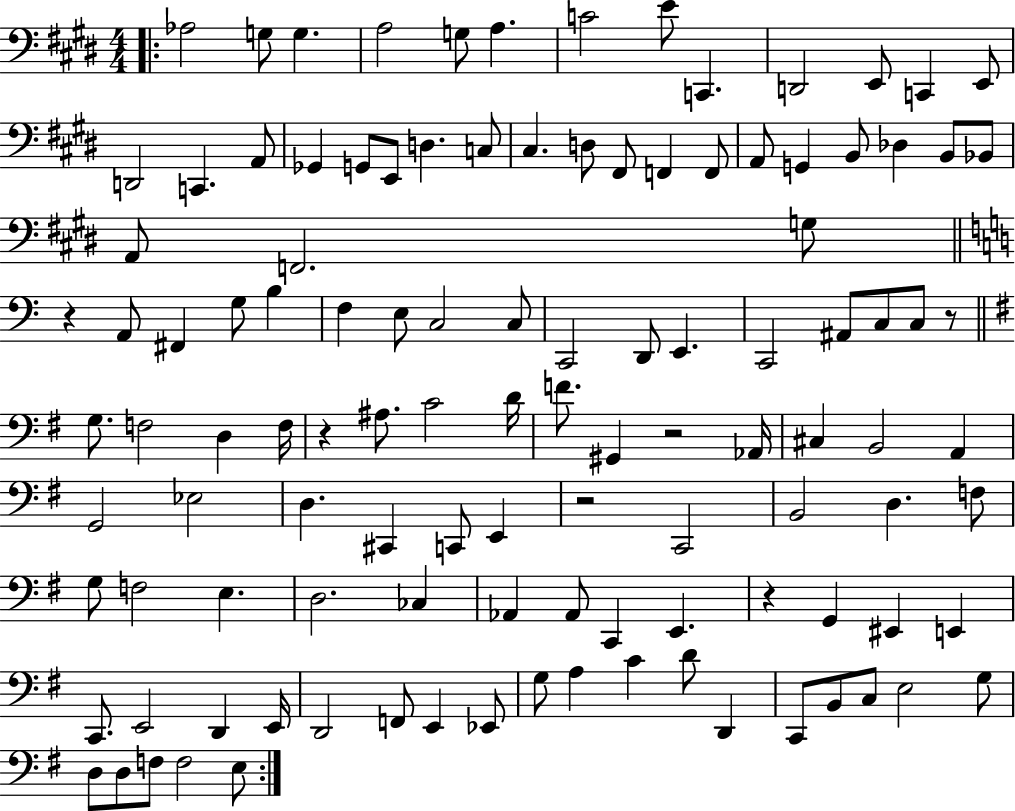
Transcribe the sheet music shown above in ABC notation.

X:1
T:
M:4/4
L:1/8
K:E clef=bass
|: _A,4 =G, =G,3 | A,4 =G, A,3 | =C4 E =C,,3 | =D,,4 E,, =C,,2 E,, |
=D,,4 =C,,3 A,, | _G,,2 =G,, E,, =D,3 =C, | C,3 =D, F,, =F,,2 =F,, | A,, =G,,2 B,, _D,2 B,, _B,, |
A,, =F,,6 =G, ||
K:C clef=bass
z2 A,, ^F,,2 G, B,2 | F,2 E, C,4 C, | C,,4 D,, E,,3 | C,,4 ^A,, C, C, z ||
K:G clef=bass
G,3/2 =F,4 D,2 =F,/2 | z2 ^A,3/2 C4 D/2 | =F3/2 ^G,,2 z4 _A,,/2 | ^C,2 B,,4 A,,2 |
G,,4 _E,4 | D,3 ^C,,2 =C,, E,,2 | z4 C,,4 | B,,4 D,3 =F, |
G, =F,4 E,3 | D,6 _C,2 | _A,,2 _A,, C,,2 E,,3 | z2 G,,2 ^E,,2 =E,,2 |
C,,3/2 E,,4 D,,2 E,,/2 | D,,4 =F,, E,,2 _E,, | G, A,2 C2 D D,,2 | C,, B,, C, E,4 G, |
D, D, =F, =F,4 E, :|